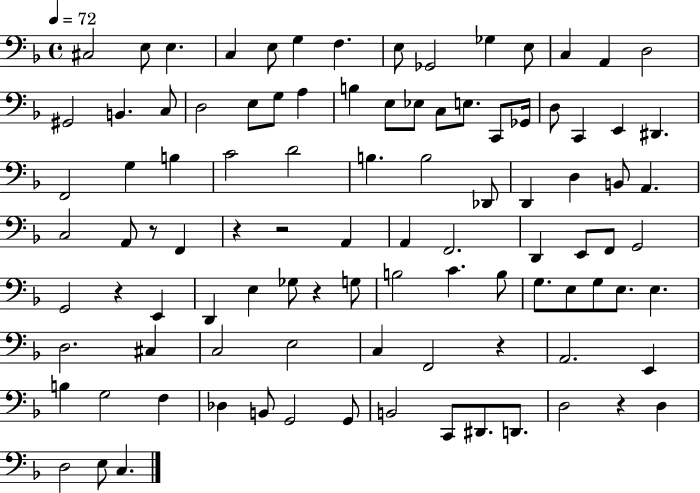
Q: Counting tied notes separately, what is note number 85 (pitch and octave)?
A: C2